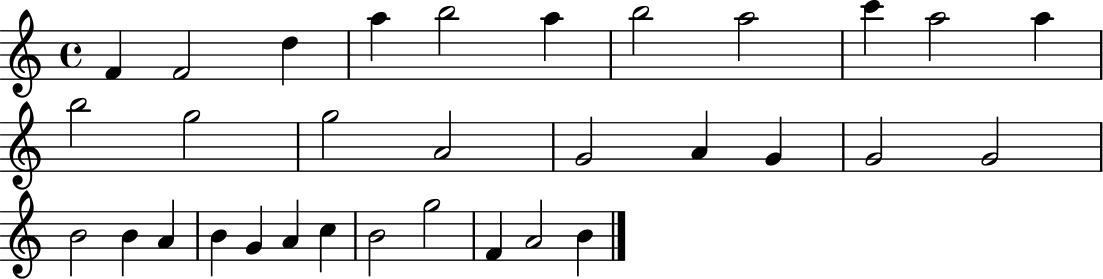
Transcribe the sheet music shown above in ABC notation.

X:1
T:
M:C
L:1/8
K:C
F2 F4 d2 | a2 b4 a2 | b4 a4 | c'2 a4 a2 |
b4 g4 | g4 A4 | G4 A2 G2 | G4 G4 |
B4 B2 A2 | B2 G2 A2 c2 | B4 g4 | F2 A4 B2 |]